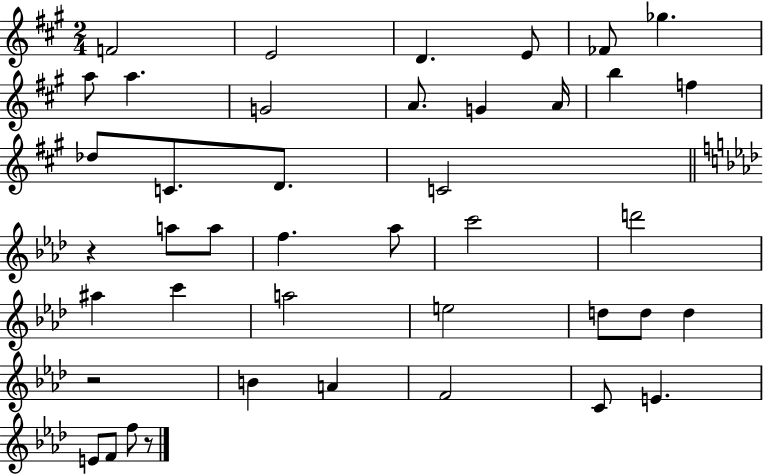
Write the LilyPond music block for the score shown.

{
  \clef treble
  \numericTimeSignature
  \time 2/4
  \key a \major
  f'2 | e'2 | d'4. e'8 | fes'8 ges''4. | \break a''8 a''4. | g'2 | a'8. g'4 a'16 | b''4 f''4 | \break des''8 c'8. d'8. | c'2 | \bar "||" \break \key aes \major r4 a''8 a''8 | f''4. aes''8 | c'''2 | d'''2 | \break ais''4 c'''4 | a''2 | e''2 | d''8 d''8 d''4 | \break r2 | b'4 a'4 | f'2 | c'8 e'4. | \break e'8 f'8 f''8 r8 | \bar "|."
}